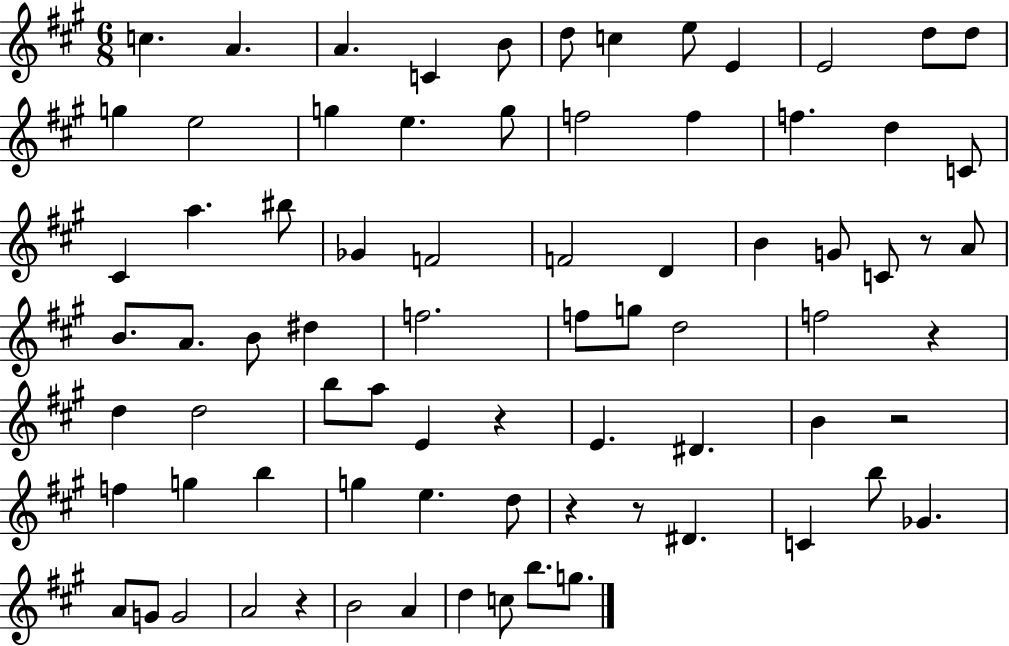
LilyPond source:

{
  \clef treble
  \numericTimeSignature
  \time 6/8
  \key a \major
  c''4. a'4. | a'4. c'4 b'8 | d''8 c''4 e''8 e'4 | e'2 d''8 d''8 | \break g''4 e''2 | g''4 e''4. g''8 | f''2 f''4 | f''4. d''4 c'8 | \break cis'4 a''4. bis''8 | ges'4 f'2 | f'2 d'4 | b'4 g'8 c'8 r8 a'8 | \break b'8. a'8. b'8 dis''4 | f''2. | f''8 g''8 d''2 | f''2 r4 | \break d''4 d''2 | b''8 a''8 e'4 r4 | e'4. dis'4. | b'4 r2 | \break f''4 g''4 b''4 | g''4 e''4. d''8 | r4 r8 dis'4. | c'4 b''8 ges'4. | \break a'8 g'8 g'2 | a'2 r4 | b'2 a'4 | d''4 c''8 b''8. g''8. | \break \bar "|."
}